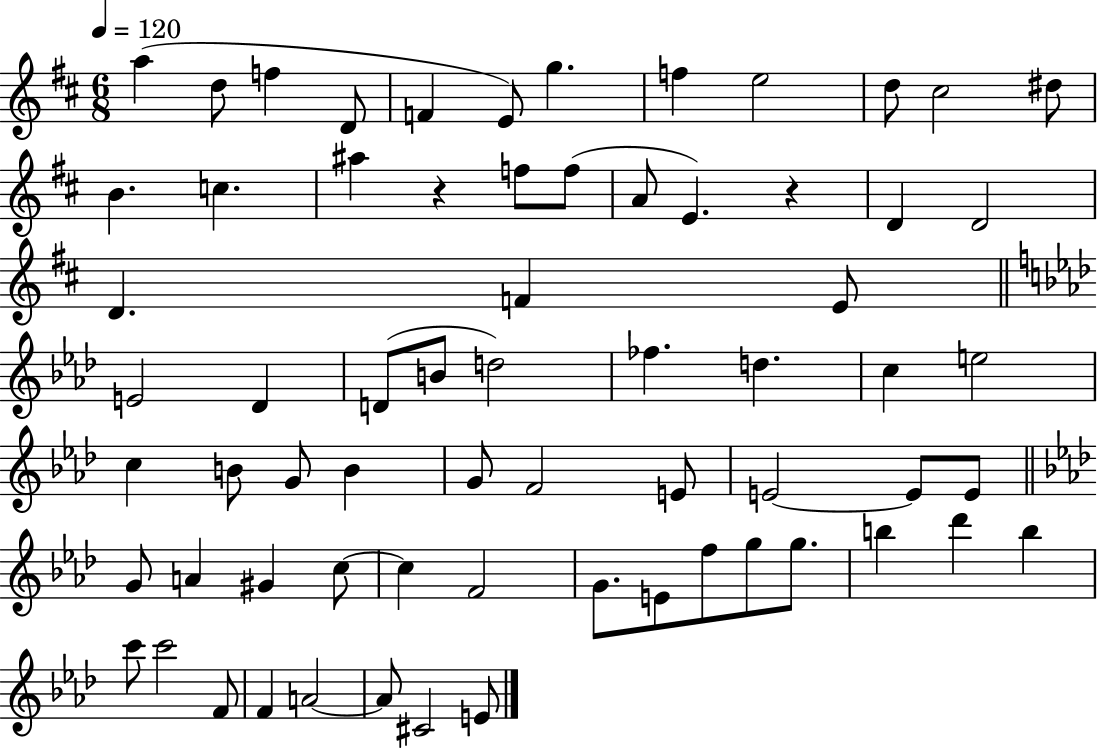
A5/q D5/e F5/q D4/e F4/q E4/e G5/q. F5/q E5/h D5/e C#5/h D#5/e B4/q. C5/q. A#5/q R/q F5/e F5/e A4/e E4/q. R/q D4/q D4/h D4/q. F4/q E4/e E4/h Db4/q D4/e B4/e D5/h Fb5/q. D5/q. C5/q E5/h C5/q B4/e G4/e B4/q G4/e F4/h E4/e E4/h E4/e E4/e G4/e A4/q G#4/q C5/e C5/q F4/h G4/e. E4/e F5/e G5/e G5/e. B5/q Db6/q B5/q C6/e C6/h F4/e F4/q A4/h A4/e C#4/h E4/e